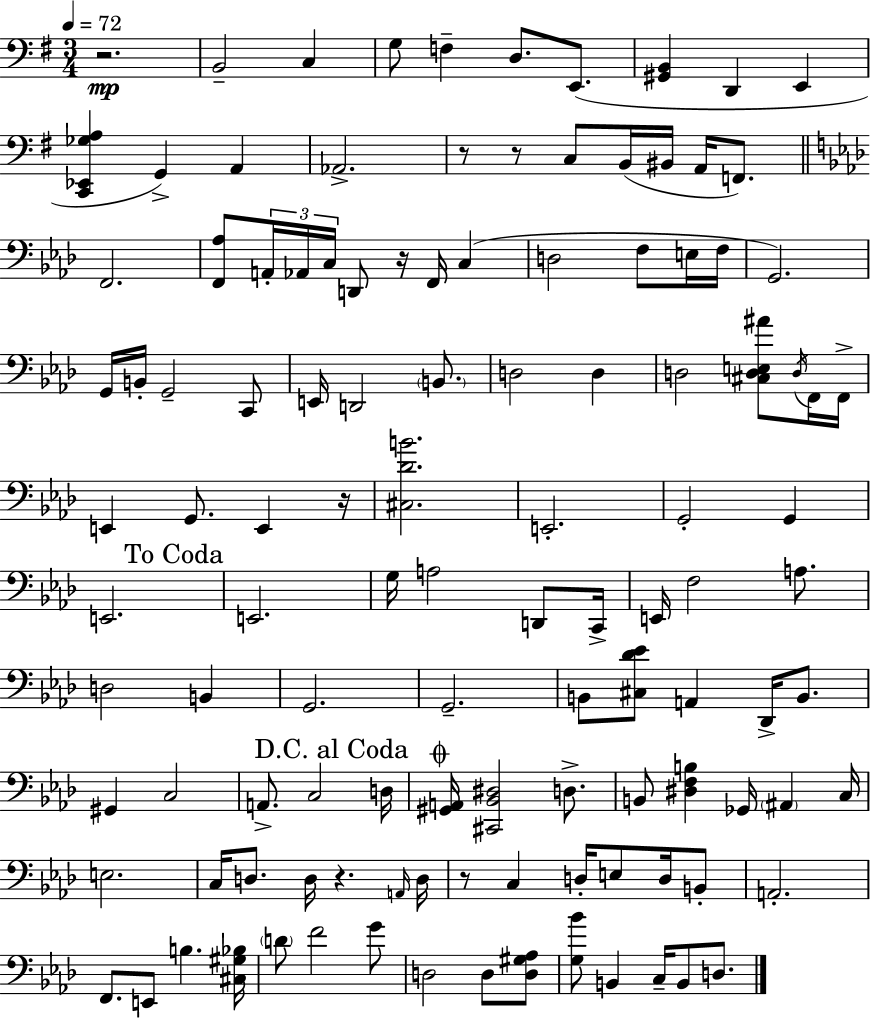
R/h. B2/h C3/q G3/e F3/q D3/e. E2/e. [G#2,B2]/q D2/q E2/q [C2,Eb2,Gb3,A3]/q G2/q A2/q Ab2/h. R/e R/e C3/e B2/s B#2/s A2/s F2/e. F2/h. [F2,Ab3]/e 3(A2/s Ab2/s C3/s) D2/e R/s F2/s C3/q D3/h F3/e E3/s F3/s G2/h. G2/s B2/s G2/h C2/e E2/s D2/h B2/e. D3/h D3/q D3/h [C#3,D3,E3,A#4]/e {D3/s} F2/s F2/s E2/q G2/e. E2/q R/s [C#3,Db4,B4]/h. E2/h. G2/h G2/q E2/h. E2/h. G3/s A3/h D2/e C2/s E2/s F3/h A3/e. D3/h B2/q G2/h. G2/h. B2/e [C#3,Db4,Eb4]/e A2/q Db2/s B2/e. G#2/q C3/h A2/e. C3/h D3/s [G#2,A2]/s [C#2,Bb2,D#3]/h D3/e. B2/e [D#3,F3,B3]/q Gb2/s A#2/q C3/s E3/h. C3/s D3/e. D3/s R/q. {A2/s} D3/s R/e C3/q D3/s E3/e D3/s B2/e A2/h. F2/e. E2/e B3/q. [C#3,G#3,Bb3]/s D4/e F4/h G4/e D3/h D3/e [D3,G#3,Ab3]/e [G3,Bb4]/e B2/q C3/s B2/e D3/e.